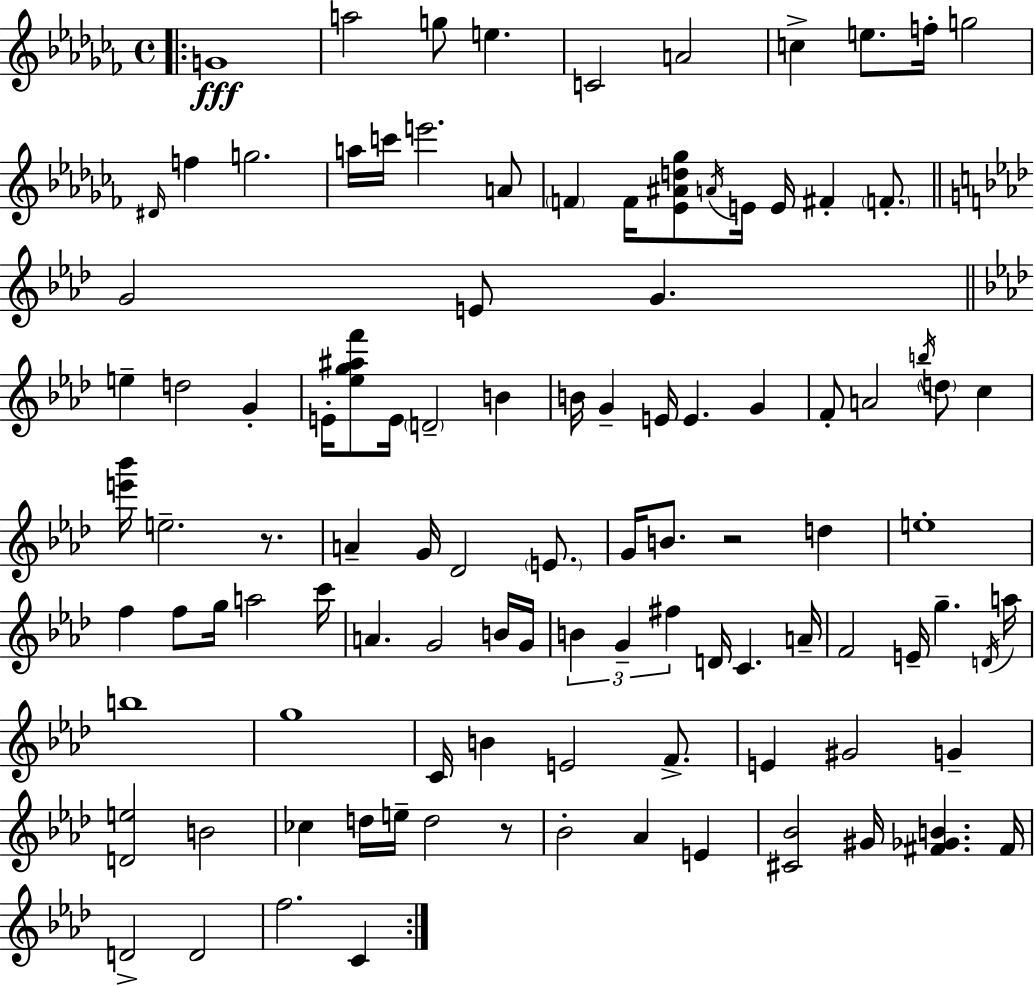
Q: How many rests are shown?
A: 3